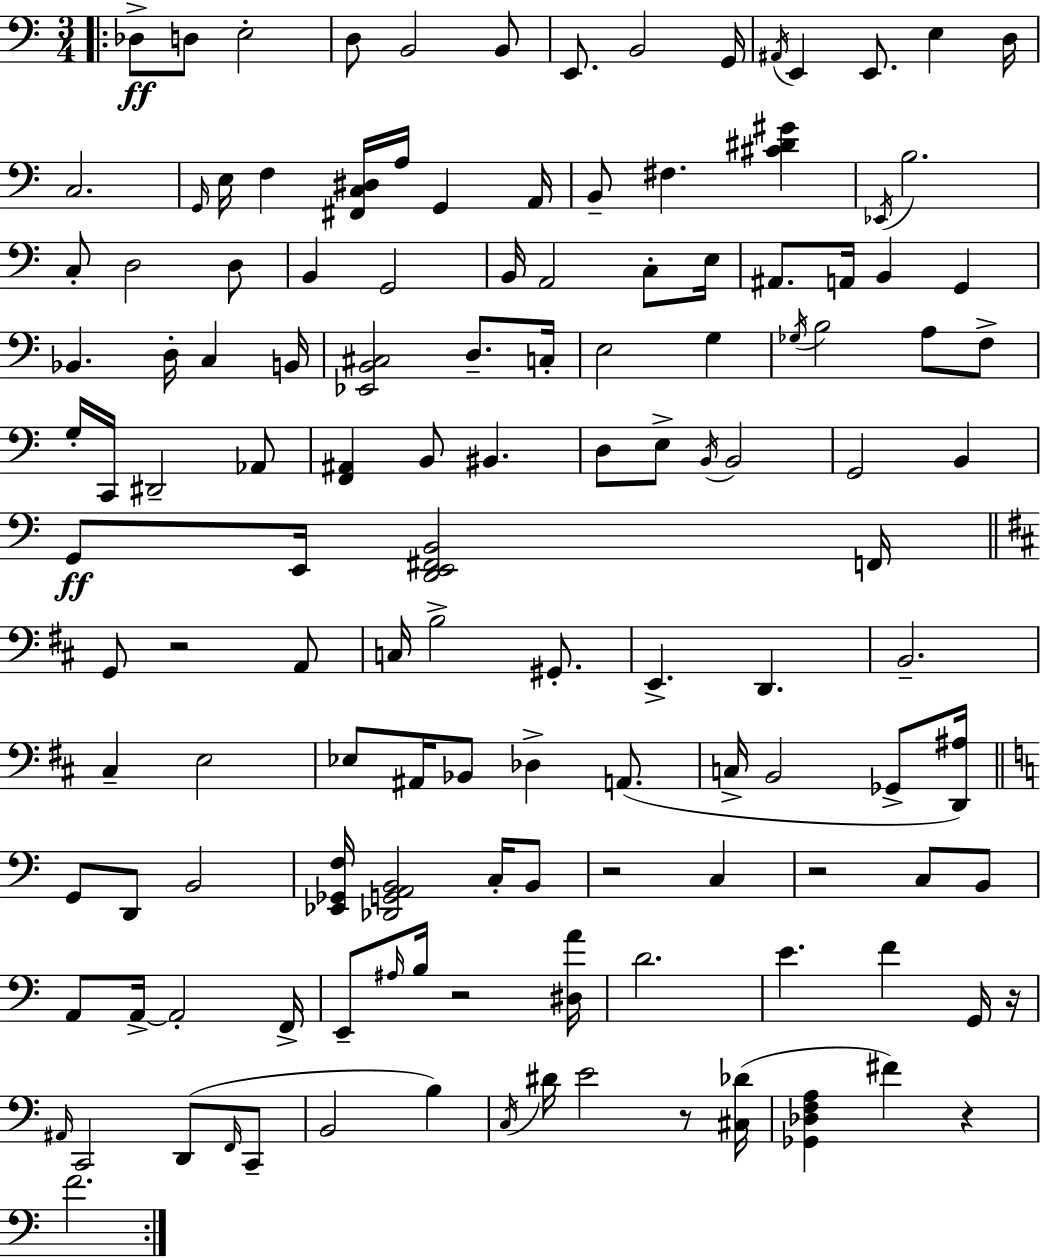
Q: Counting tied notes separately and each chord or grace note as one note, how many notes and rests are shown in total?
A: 132